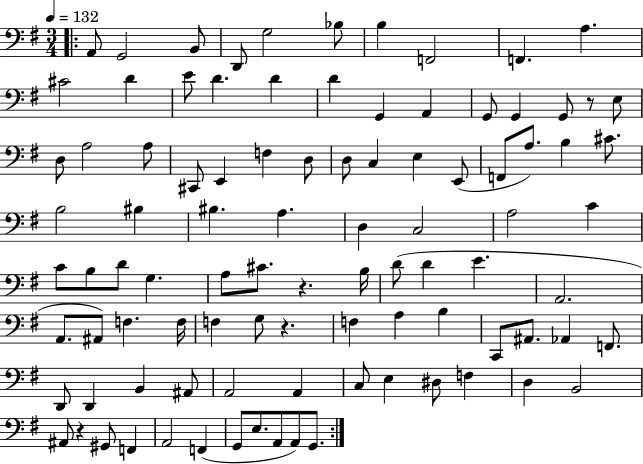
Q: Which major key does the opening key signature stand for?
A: G major